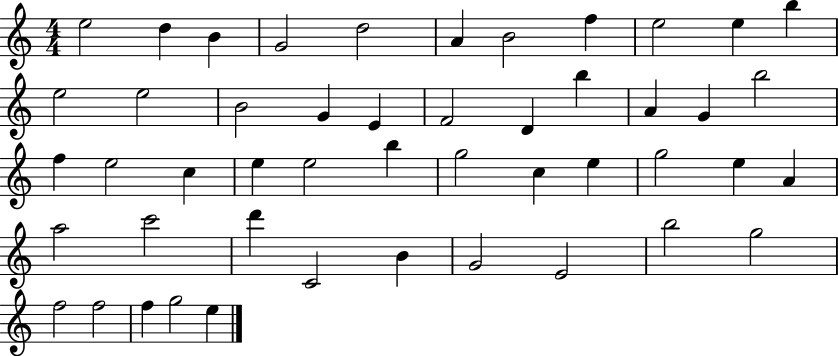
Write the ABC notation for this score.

X:1
T:
M:4/4
L:1/8
K:C
e4 d2 B2 | G4 d4 | A2 B4 f2 | e4 e2 b2 |
e4 e4 | B4 G2 E2 | F4 D2 b2 | A2 G2 b4 |
f2 e4 c2 | e2 e4 b2 | g4 c2 e2 | g4 e2 A2 |
a4 c'4 | d'2 C4 B2 | G4 E4 | b4 g4 |
f4 f4 | f2 g4 e2 |]